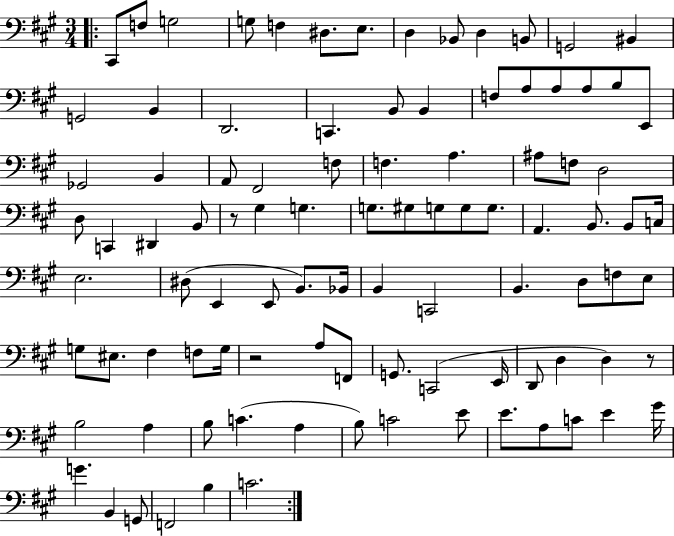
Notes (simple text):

C#2/e F3/e G3/h G3/e F3/q D#3/e. E3/e. D3/q Bb2/e D3/q B2/e G2/h B#2/q G2/h B2/q D2/h. C2/q. B2/e B2/q F3/e A3/e A3/e A3/e B3/e E2/e Gb2/h B2/q A2/e F#2/h F3/e F3/q. A3/q. A#3/e F3/e D3/h D3/e C2/q D#2/q B2/e R/e G#3/q G3/q. G3/e. G#3/e G3/e G3/e G3/e. A2/q. B2/e. B2/e C3/s E3/h. D#3/e E2/q E2/e B2/e. Bb2/s B2/q C2/h B2/q. D3/e F3/e E3/e G3/e E#3/e. F#3/q F3/e G3/s R/h A3/e F2/e G2/e. C2/h E2/s D2/e D3/q D3/q R/e B3/h A3/q B3/e C4/q. A3/q B3/e C4/h E4/e E4/e. A3/e C4/e E4/q G#4/s G4/q. B2/q G2/e F2/h B3/q C4/h.